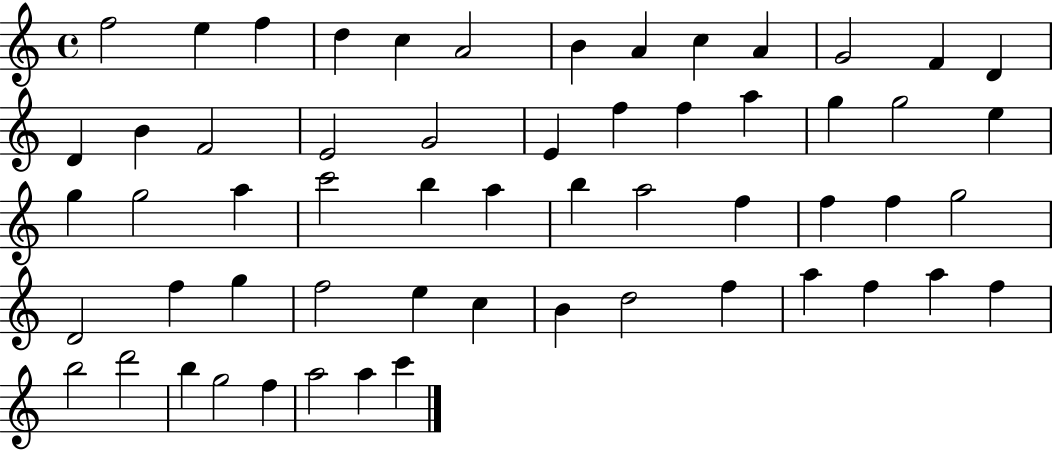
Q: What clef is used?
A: treble